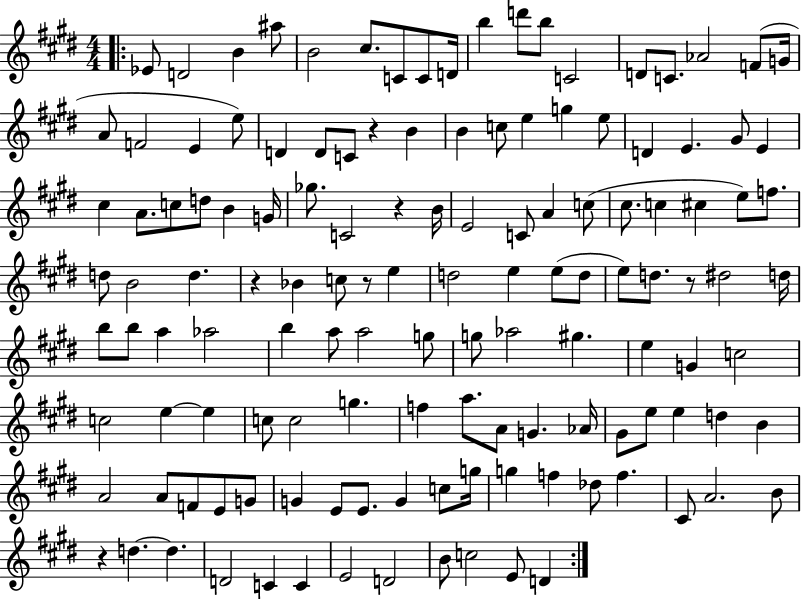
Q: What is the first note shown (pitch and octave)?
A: Eb4